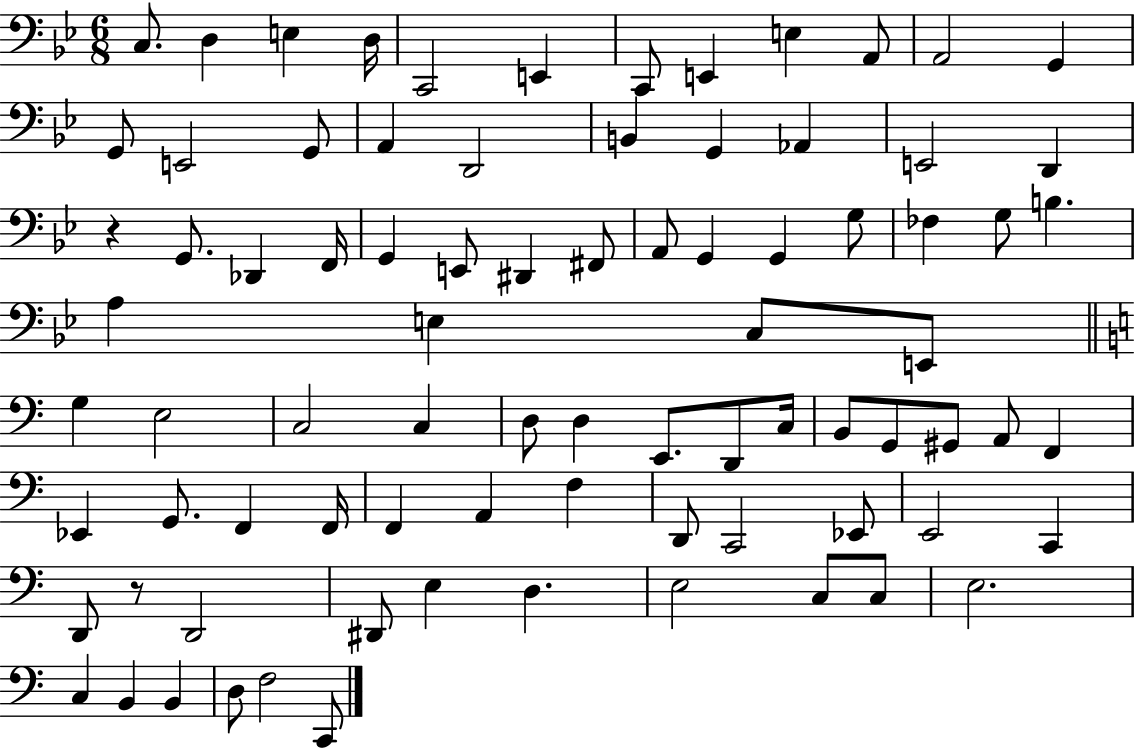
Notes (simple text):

C3/e. D3/q E3/q D3/s C2/h E2/q C2/e E2/q E3/q A2/e A2/h G2/q G2/e E2/h G2/e A2/q D2/h B2/q G2/q Ab2/q E2/h D2/q R/q G2/e. Db2/q F2/s G2/q E2/e D#2/q F#2/e A2/e G2/q G2/q G3/e Fb3/q G3/e B3/q. A3/q E3/q C3/e E2/e G3/q E3/h C3/h C3/q D3/e D3/q E2/e. D2/e C3/s B2/e G2/e G#2/e A2/e F2/q Eb2/q G2/e. F2/q F2/s F2/q A2/q F3/q D2/e C2/h Eb2/e E2/h C2/q D2/e R/e D2/h D#2/e E3/q D3/q. E3/h C3/e C3/e E3/h. C3/q B2/q B2/q D3/e F3/h C2/e